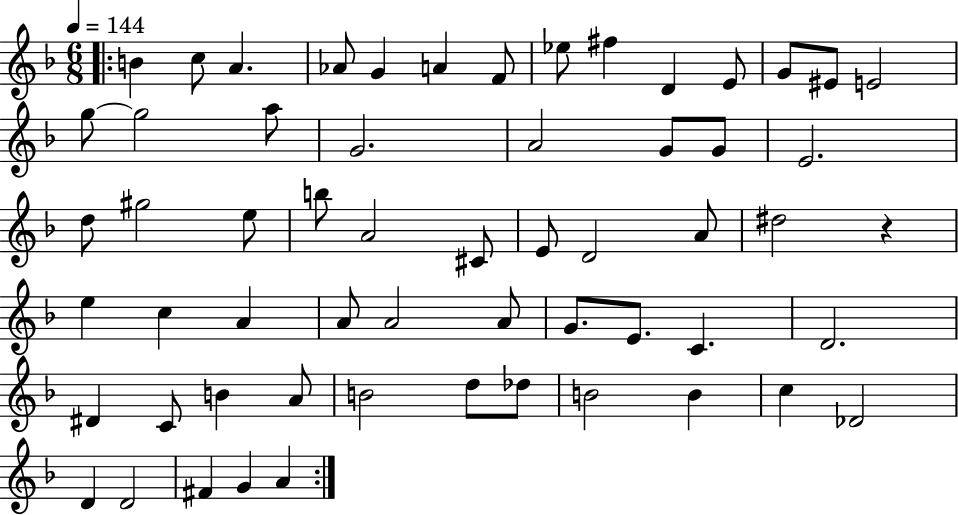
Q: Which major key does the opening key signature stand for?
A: F major